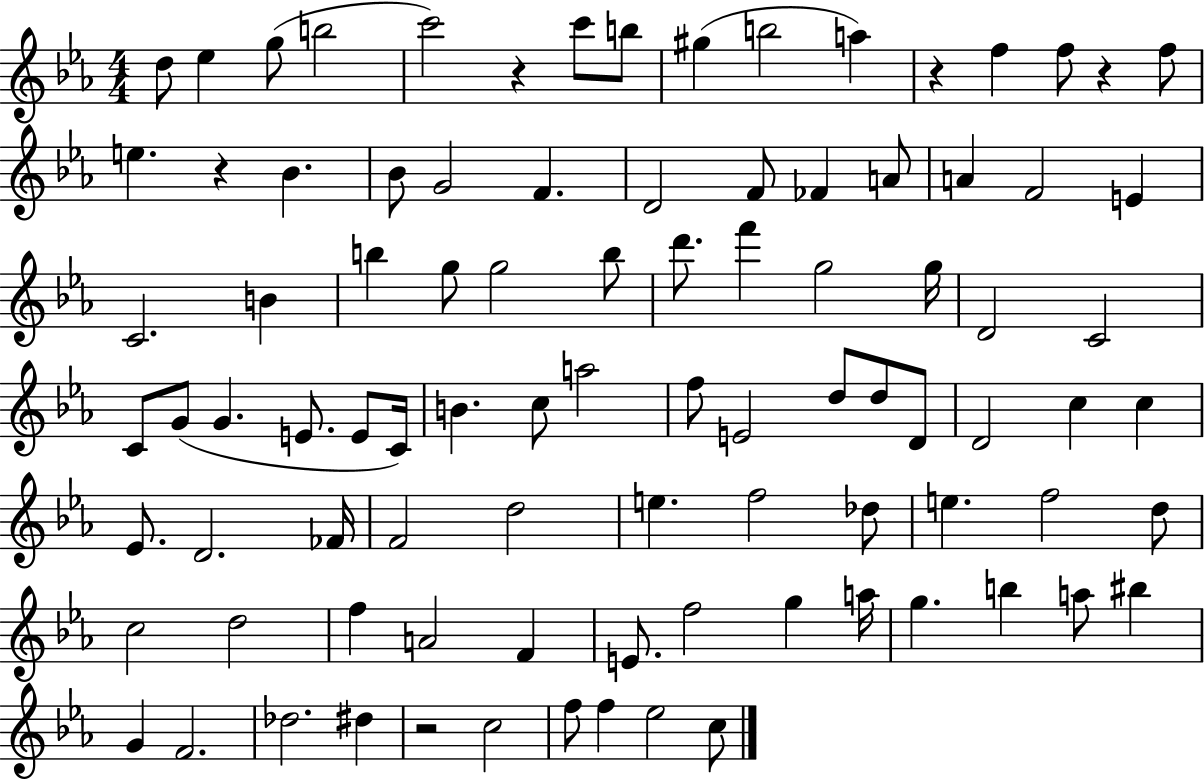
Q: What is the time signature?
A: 4/4